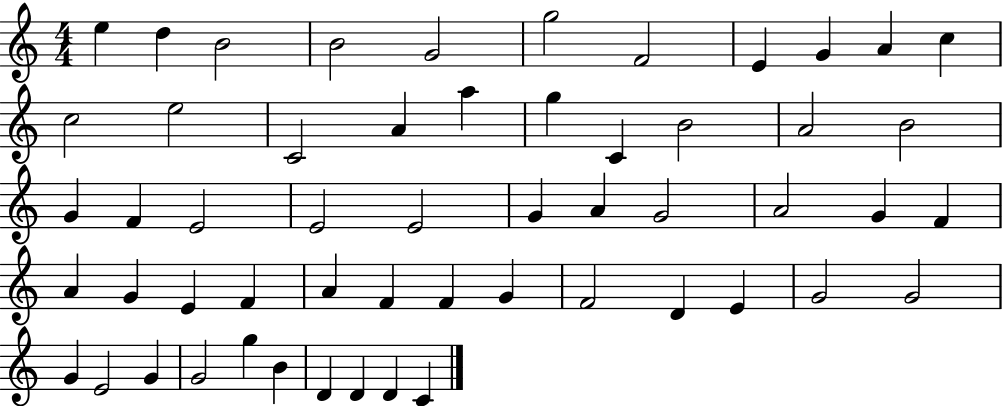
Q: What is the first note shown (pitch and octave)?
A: E5